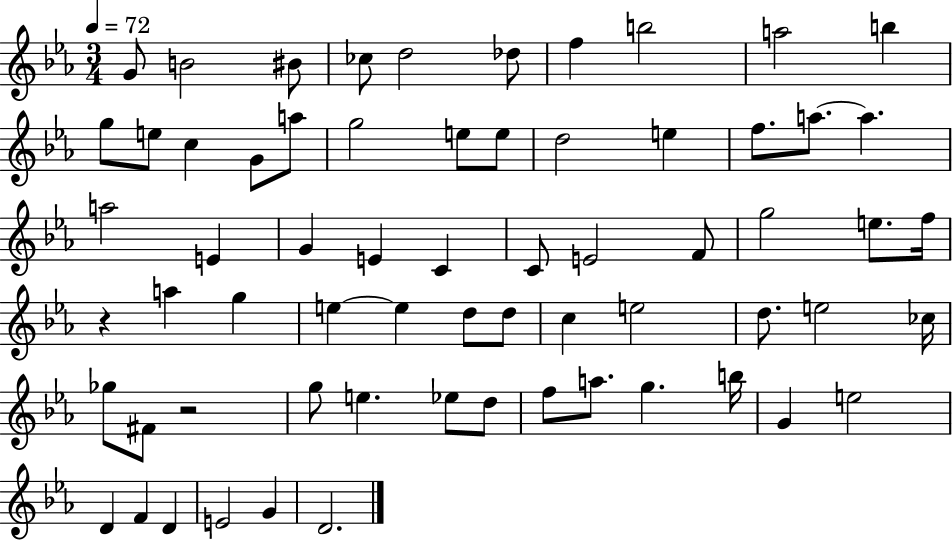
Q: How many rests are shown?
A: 2